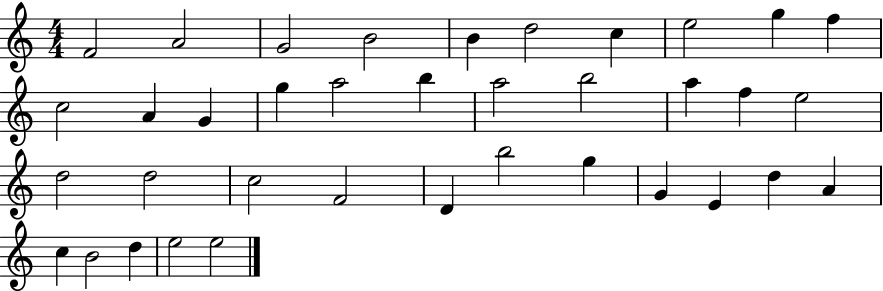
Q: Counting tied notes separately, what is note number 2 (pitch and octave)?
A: A4